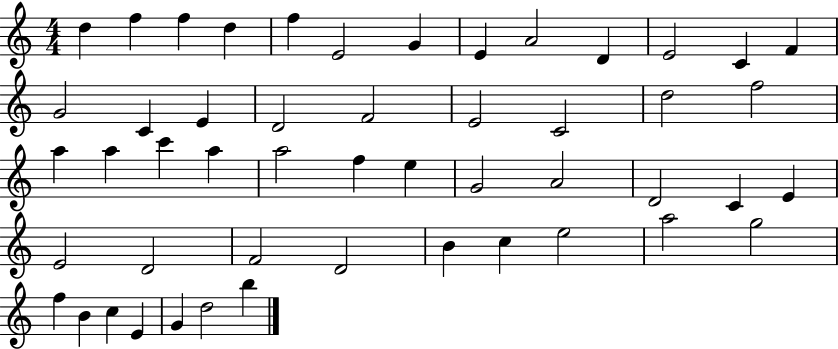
{
  \clef treble
  \numericTimeSignature
  \time 4/4
  \key c \major
  d''4 f''4 f''4 d''4 | f''4 e'2 g'4 | e'4 a'2 d'4 | e'2 c'4 f'4 | \break g'2 c'4 e'4 | d'2 f'2 | e'2 c'2 | d''2 f''2 | \break a''4 a''4 c'''4 a''4 | a''2 f''4 e''4 | g'2 a'2 | d'2 c'4 e'4 | \break e'2 d'2 | f'2 d'2 | b'4 c''4 e''2 | a''2 g''2 | \break f''4 b'4 c''4 e'4 | g'4 d''2 b''4 | \bar "|."
}